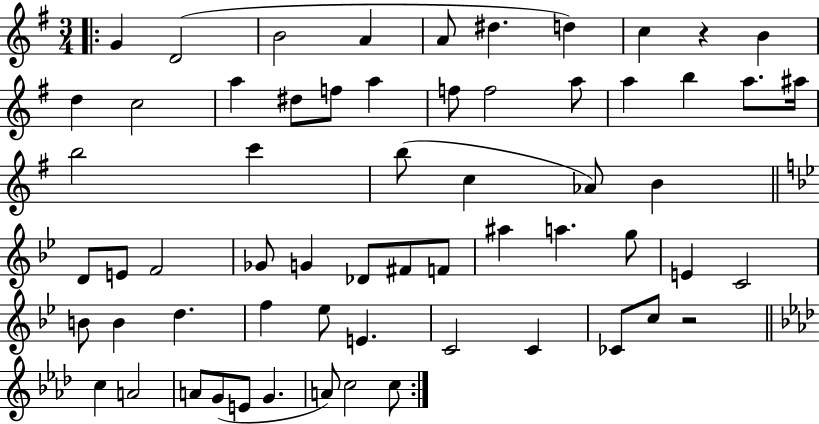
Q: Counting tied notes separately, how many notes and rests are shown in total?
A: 62